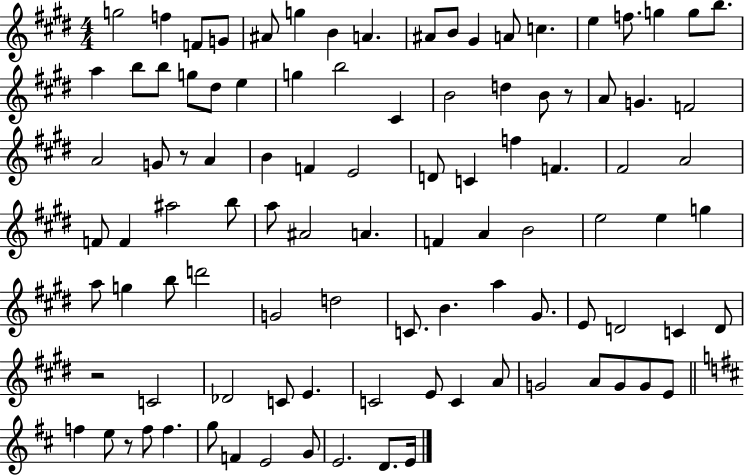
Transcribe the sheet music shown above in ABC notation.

X:1
T:
M:4/4
L:1/8
K:E
=g4 =f2 =F =G | ^A =g2 B2 =A3 | ^A B G2 =A =c3 | e2 =f3/2 =g2 =g b3/2 |
a2 b b =g d e2 | =g2 b4 C2 | B4 =d2 B z | A =G3 =F4 |
A4 =G z A2 | B2 =F2 E4 | =D =C2 =f2 =F3 | F4 A4 |
=F =F2 ^a4 b | a ^A4 =A3 | =F2 A2 B4 | e4 e2 =g2 |
a =g2 b =d'4 | =G4 =d4 | =C3/2 B3 a2 G3/2 | E =D4 =C2 =D |
z4 =C4 | _D4 =C E3 | =C4 E =C2 A | =G4 A =G =G E ||
K:Bm
=f2 e z =f =f3 | g =F2 E4 G | E6 D3/2 E/2 |]